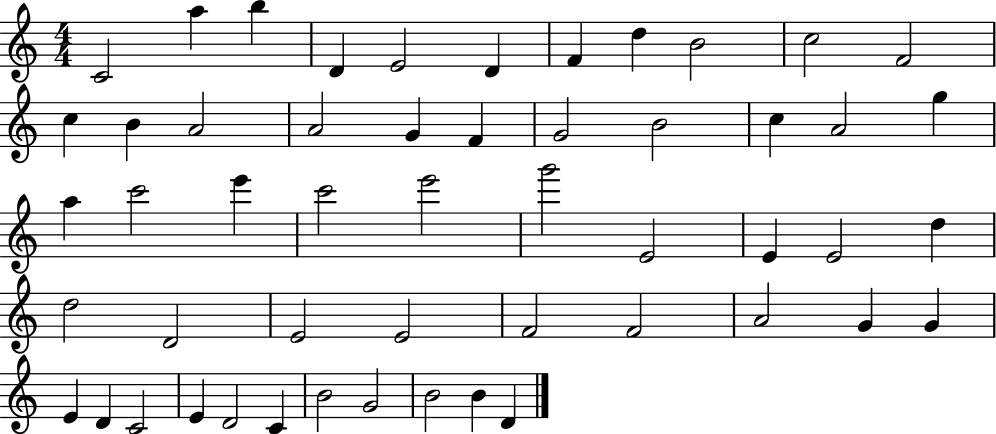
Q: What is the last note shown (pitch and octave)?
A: D4